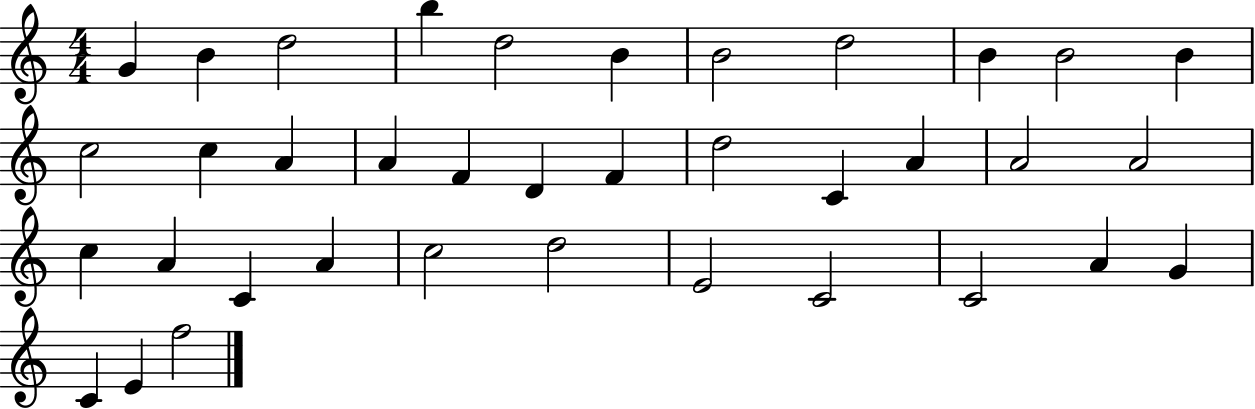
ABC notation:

X:1
T:
M:4/4
L:1/8
K:C
G2 B2 d4 | b2 d4 B2 | B4 d4 | B2 B4 B2 |
c4 c2 A2 | A2 F2 D2 F2 | d4 C2 A2 | A4 A4 |
c2 A2 C2 A2 | c4 d4 | E4 C4 | C4 A2 G2 |
C2 E2 f4 |]